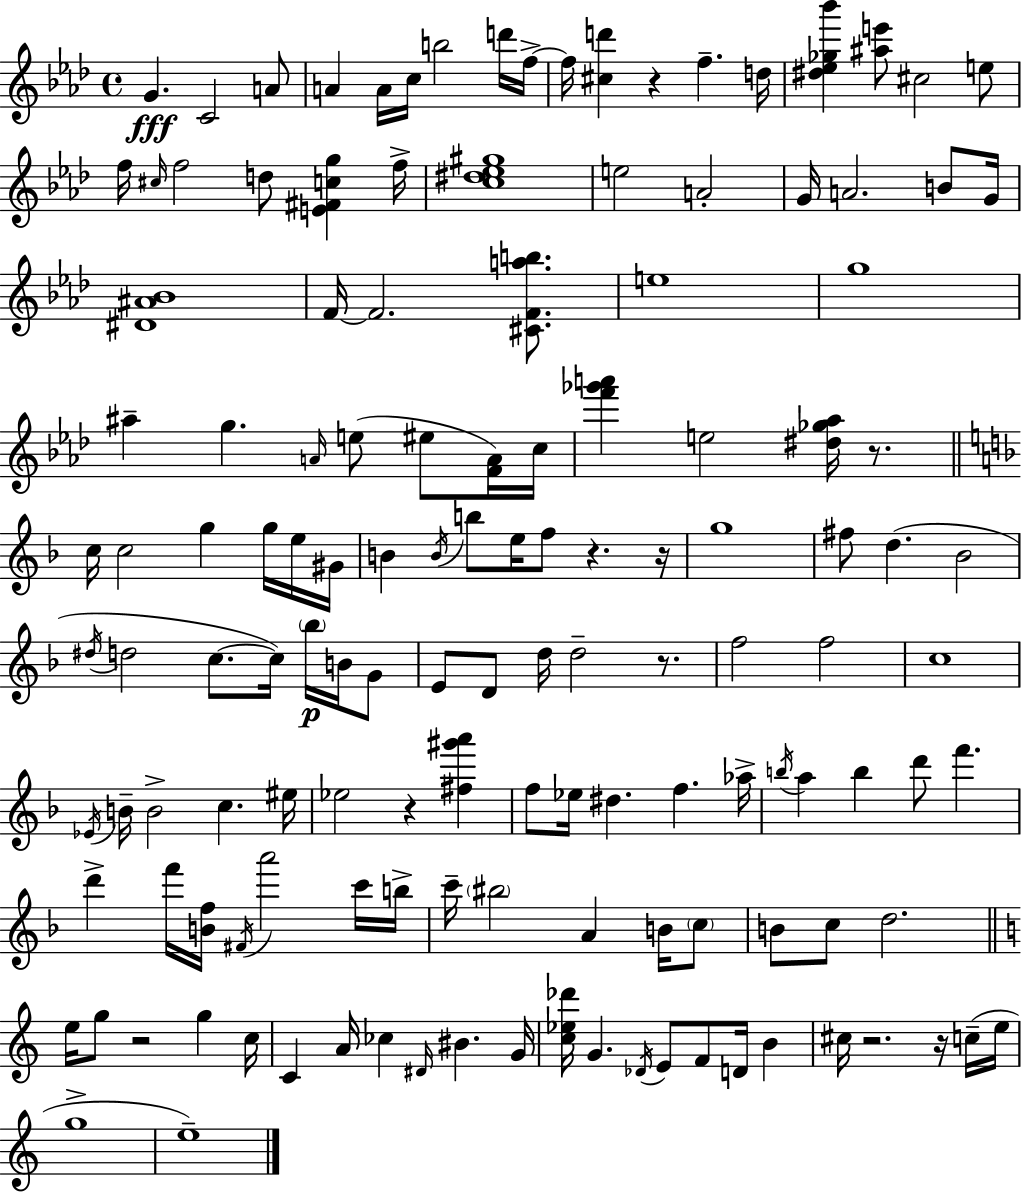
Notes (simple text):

G4/q. C4/h A4/e A4/q A4/s C5/s B5/h D6/s F5/s F5/s [C#5,D6]/q R/q F5/q. D5/s [D#5,Eb5,Gb5,Bb6]/q [A#5,E6]/e C#5/h E5/e F5/s {C#5/s} F5/h D5/e [E4,F#4,C5,G5]/q F5/s [C5,D#5,Eb5,G#5]/w E5/h A4/h G4/s A4/h. B4/e G4/s [D#4,A#4,Bb4]/w F4/s F4/h. [C#4,F4,A5,B5]/e. E5/w G5/w A#5/q G5/q. {A4/s} E5/e E#5/e [F4,A4]/s C5/s [F6,Gb6,A6]/q E5/h [D#5,Gb5,Ab5]/s R/e. C5/s C5/h G5/q G5/s E5/s G#4/s B4/q {B4/s} B5/e E5/s F5/e R/q. R/s G5/w F#5/e D5/q. Bb4/h {D#5/s} D5/h C5/e. C5/s Bb5/s B4/s G4/e E4/e D4/e D5/s D5/h R/e. F5/h F5/h C5/w {Eb4/s} B4/s B4/h C5/q. E#5/s Eb5/h R/q [F#5,G#6,A6]/q F5/e Eb5/s D#5/q. F5/q. Ab5/s {B5/s} A5/q B5/q D6/e F6/q. D6/q F6/s [B4,F5]/s {F#4/s} A6/h C6/s B5/s C6/s B#5/h A4/q B4/s C5/e B4/e C5/e D5/h. E5/s G5/e R/h G5/q C5/s C4/q A4/s Cb5/q {D#4/s} B#4/q. G4/s [C5,Eb5,Db6]/s G4/q. {Db4/s} E4/e F4/e D4/s B4/q C#5/s R/h. R/s C5/s E5/s G5/w E5/w